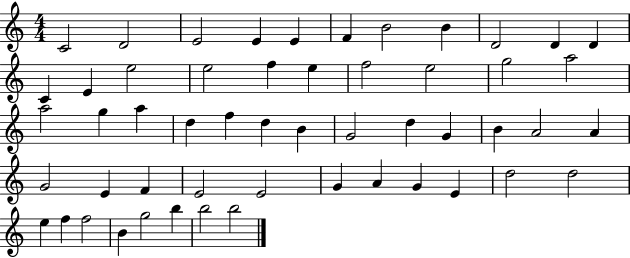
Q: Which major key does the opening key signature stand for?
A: C major